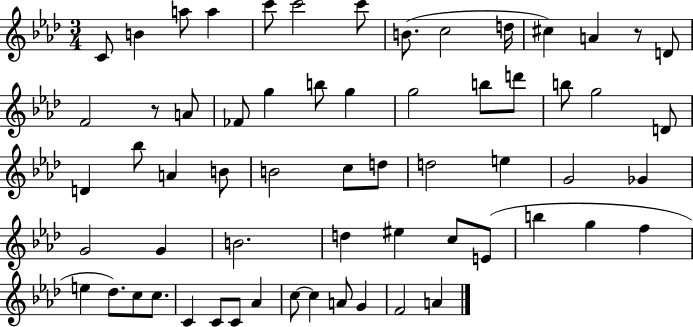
X:1
T:
M:3/4
L:1/8
K:Ab
C =B2 =a =a2 | c' c'4 c' | (=B3/2 c4 =d/2 | ^c2) =A2 z =D |
F4 z =A | _F g2 =b g2 | g4 =b =d' | =b g4 =D |
=D2 b =A2 =B | =B4 c =d | =d4 =e2 | G4 _G2 |
G4 G2 | =B6 | =d2 ^e2 c (=E | =b2 g2 f2 |
=e2 d3/2) c c3/2 | C2 C C A2 | c- c2 =A G2 | F4 =A2 |]